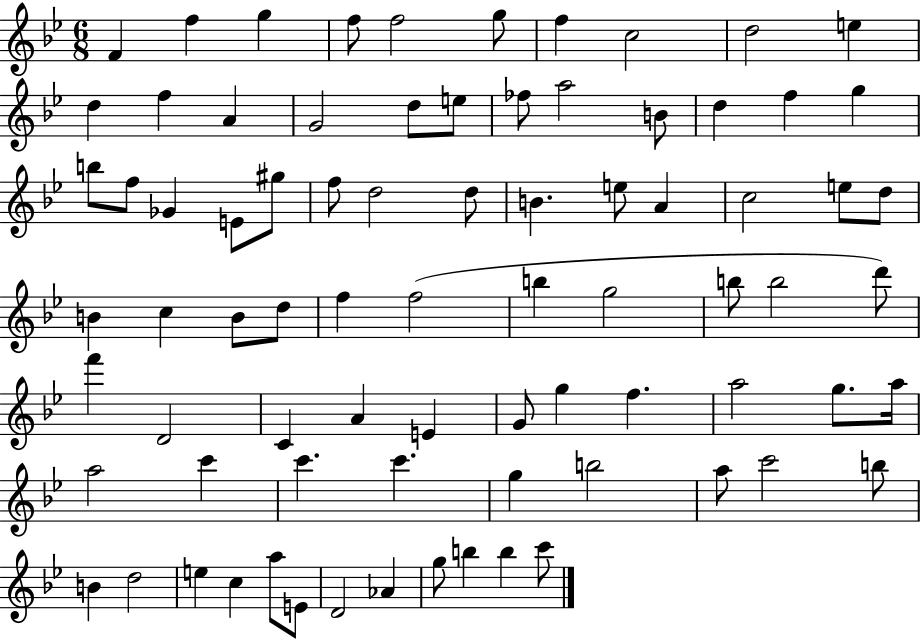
F4/q F5/q G5/q F5/e F5/h G5/e F5/q C5/h D5/h E5/q D5/q F5/q A4/q G4/h D5/e E5/e Fb5/e A5/h B4/e D5/q F5/q G5/q B5/e F5/e Gb4/q E4/e G#5/e F5/e D5/h D5/e B4/q. E5/e A4/q C5/h E5/e D5/e B4/q C5/q B4/e D5/e F5/q F5/h B5/q G5/h B5/e B5/h D6/e F6/q D4/h C4/q A4/q E4/q G4/e G5/q F5/q. A5/h G5/e. A5/s A5/h C6/q C6/q. C6/q. G5/q B5/h A5/e C6/h B5/e B4/q D5/h E5/q C5/q A5/e E4/e D4/h Ab4/q G5/e B5/q B5/q C6/e